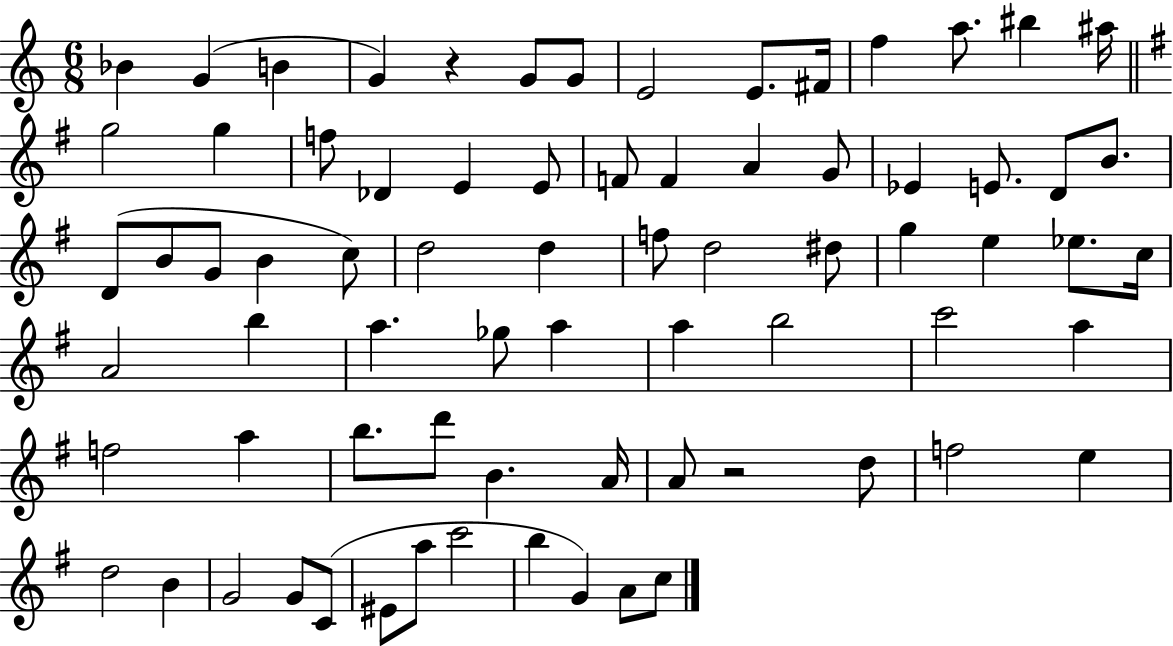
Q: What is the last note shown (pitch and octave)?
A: C5